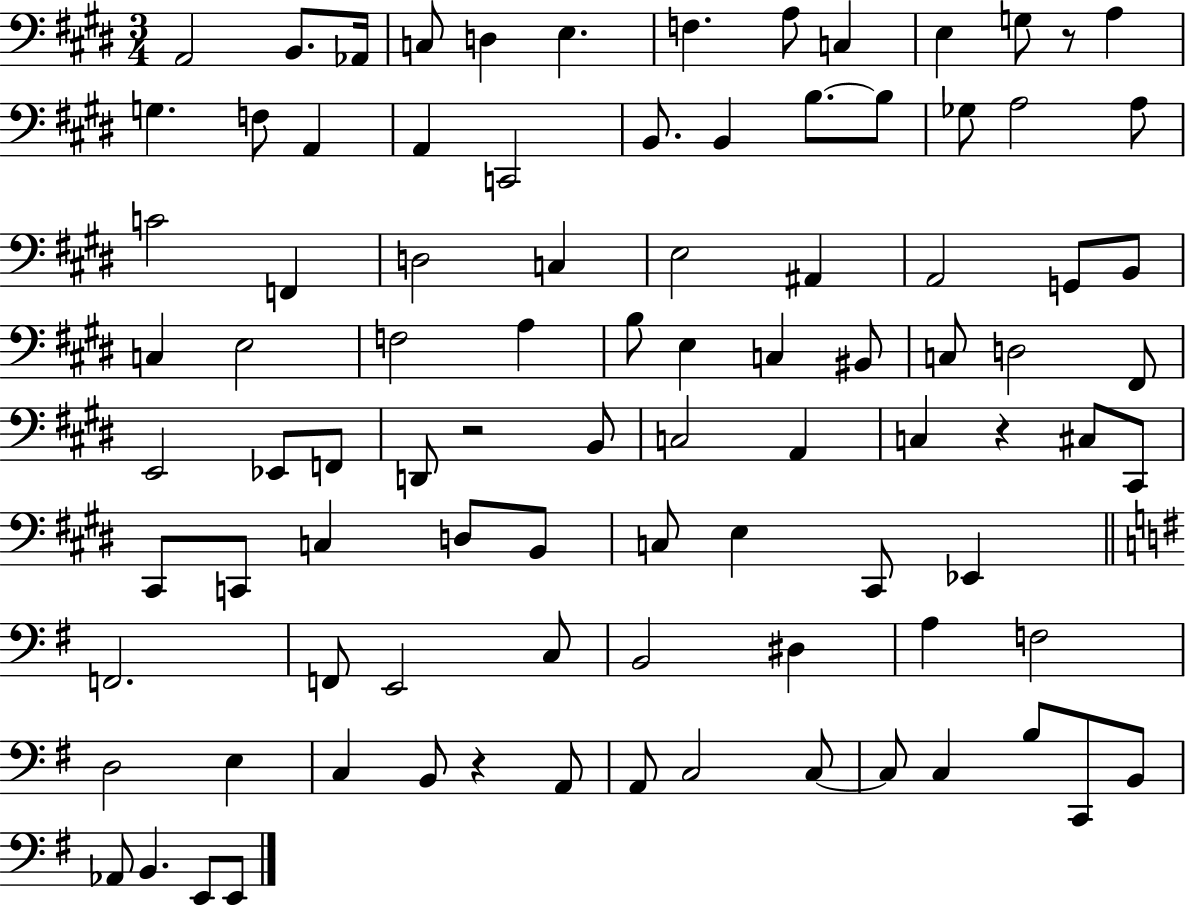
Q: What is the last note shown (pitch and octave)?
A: E2